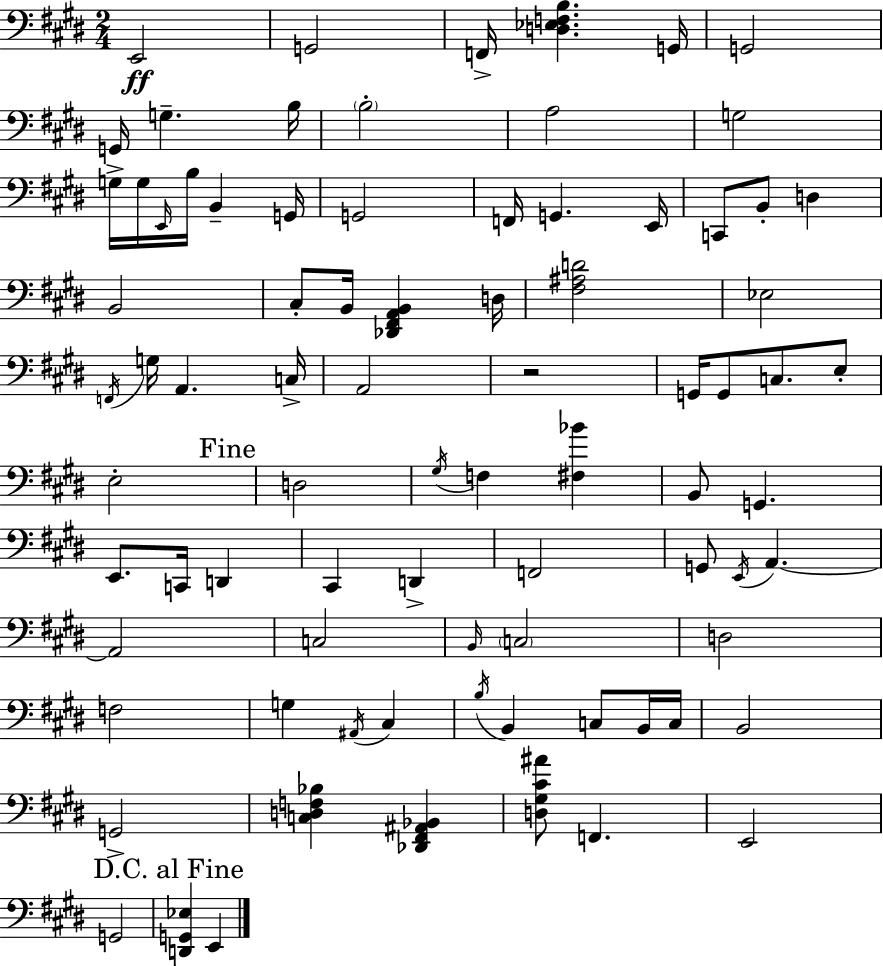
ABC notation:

X:1
T:
M:2/4
L:1/8
K:E clef=bass
!ff!E,,4 | =G,,4 | !accent!=F,,/2 [=D,_E,=F,B,]3 =G,,/2 | =G,,4 |
=G,,/2 !tenuto!=G,3 B,/2 | .B,4 | A,4 | =G,4 |
!accent!=G,/2 =G,/2 {E,,/2} B,/2 !tenuto!B,,2 =G,,/2 | =G,,4 | =F,,/2 =G,,3 E,,/2 | =C,, .B,, =D,2 |
B,,4 | .C, B,,/2 [_D,,F,,A,,B,,]2 =D,/2 | [F,^A,=D]4 | _E,4 |
{/=F,,/2} =G,/2 A,,3 !accent!=C,/2 | A,,4 | z4 | =G,,/2 =G,, =C,3/2 .E, |
.E,4 "^Fine"| =D,4 | {/G,/2} =F,2 [^F,_B]2 | B,, =G,,3 |
E,,3/2 =C,,/2 =D,,2 | C,,2 !accent!=D,,2 | =F,,4 | =G,, {/E,,/2} A,,3- |
A,,4 | =C,4 | {B,,/2} =C,4 | =D,4 |
=F,4 | =G,2 {/^A,,/2} C,2 | {/B,/2} B,,2 =C, B,,/2 =C,/2 | B,,4 |
!accent!=G,,4 | [=C,=D,=F,_B,]2 [_D,,^F,,^A,,_B,,]2 | [=D,G,C^A] =F,,3 | E,,4 |
=G,,4 | [=D,,=G,,_E,]2 =E,,2 "^D.C. al Fine"|]